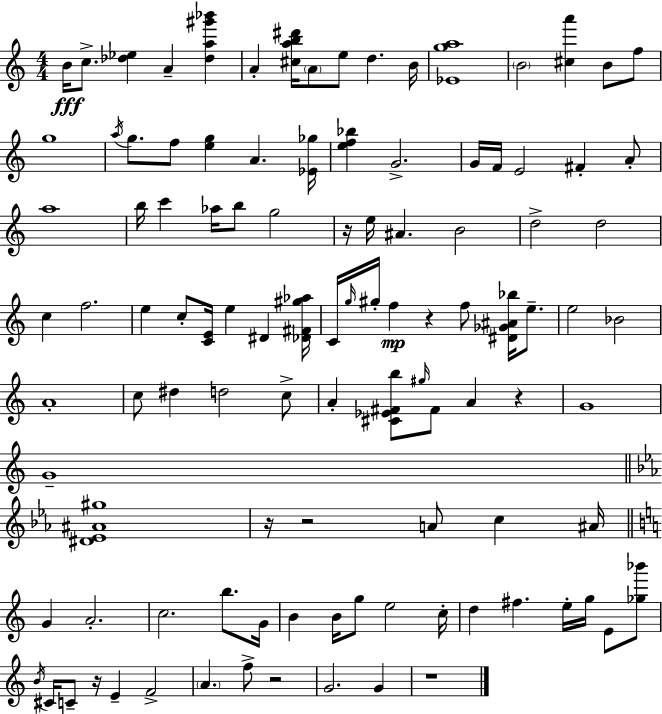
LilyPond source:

{
  \clef treble
  \numericTimeSignature
  \time 4/4
  \key a \minor
  b'16\fff c''8.-> <des'' ees''>4 a'4-- <des'' a'' gis''' bes'''>4 | a'4-. <cis'' a'' b'' dis'''>16 \parenthesize a'8 e''8 d''4. b'16 | <ees' g'' a''>1 | \parenthesize b'2 <cis'' a'''>4 b'8 f''8 | \break g''1 | \acciaccatura { a''16 } g''8. f''8 <e'' g''>4 a'4. <ees' ges''>16 | <e'' f'' bes''>4 g'2.-> | g'16 f'16 e'2 fis'4-. a'8-. | \break a''1 | b''16 c'''4 aes''16 b''8 g''2 | r16 e''16 ais'4. b'2 | d''2-> d''2 | \break c''4 f''2. | e''4 c''8-. <c' e'>16 e''4 dis'4 <des' fis' gis'' aes''>16 | c'16 \grace { g''16 } gis''16-. f''4\mp r4 f''8 <dis' ges' ais' bes''>16 e''8.-- | e''2 bes'2 | \break a'1-. | c''8 dis''4 d''2 c''8-> | a'4-. <cis' ees' fis' b''>8 \grace { gis''16 } fis'8 a'4 r4 | g'1 | \break g'1-- | \bar "||" \break \key ees \major <dis' ees' ais' gis''>1 | r16 r2 a'8 c''4 ais'16 | \bar "||" \break \key c \major g'4 a'2.-. | c''2. b''8. g'16 | b'4 b'16 g''8 e''2 c''16-. | d''4 fis''4. e''16-. g''16 e'8 <ges'' bes'''>8 | \break \acciaccatura { b'16 } cis'16 c'8-- r16 e'4-- f'2-> | \parenthesize a'4. f''8-> r2 | g'2. g'4 | r1 | \break \bar "|."
}